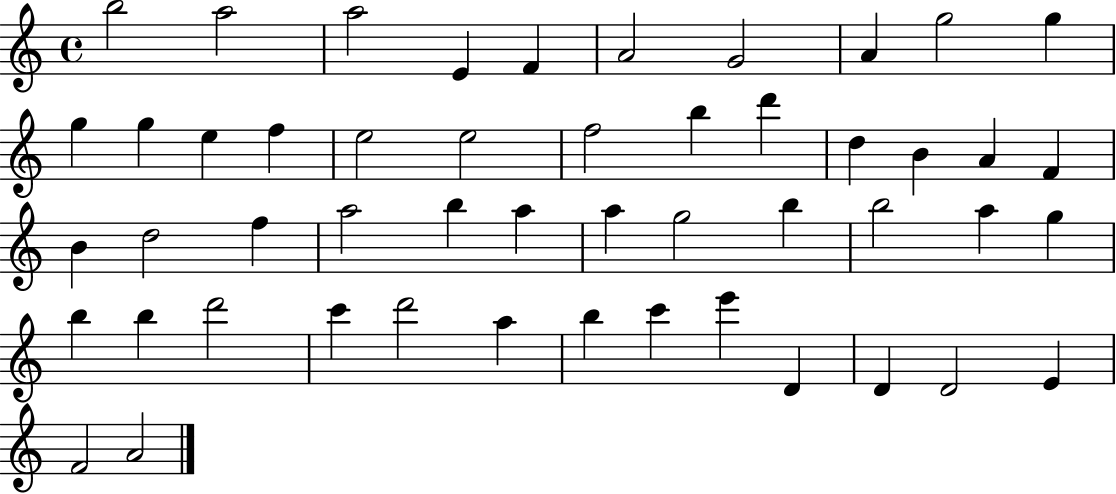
{
  \clef treble
  \time 4/4
  \defaultTimeSignature
  \key c \major
  b''2 a''2 | a''2 e'4 f'4 | a'2 g'2 | a'4 g''2 g''4 | \break g''4 g''4 e''4 f''4 | e''2 e''2 | f''2 b''4 d'''4 | d''4 b'4 a'4 f'4 | \break b'4 d''2 f''4 | a''2 b''4 a''4 | a''4 g''2 b''4 | b''2 a''4 g''4 | \break b''4 b''4 d'''2 | c'''4 d'''2 a''4 | b''4 c'''4 e'''4 d'4 | d'4 d'2 e'4 | \break f'2 a'2 | \bar "|."
}